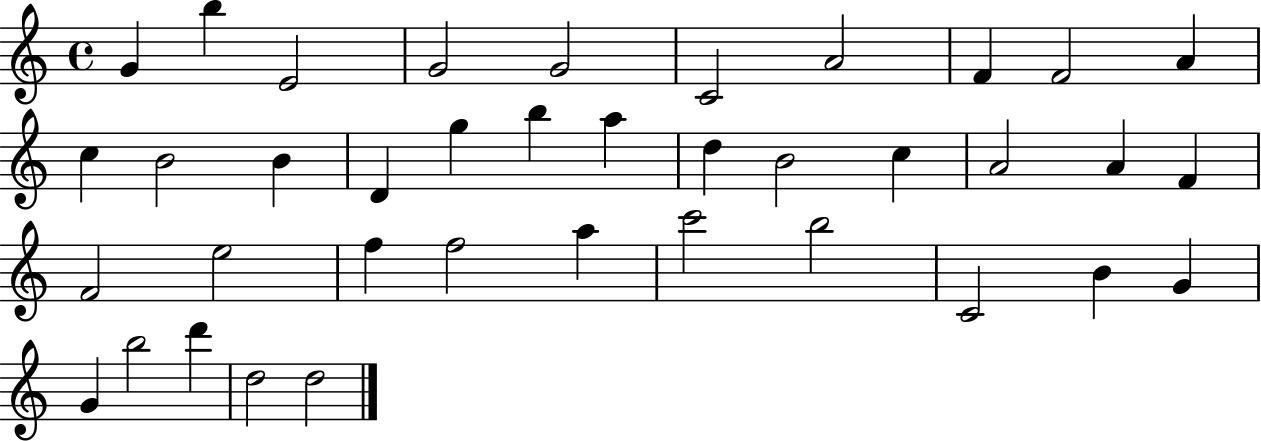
{
  \clef treble
  \time 4/4
  \defaultTimeSignature
  \key c \major
  g'4 b''4 e'2 | g'2 g'2 | c'2 a'2 | f'4 f'2 a'4 | \break c''4 b'2 b'4 | d'4 g''4 b''4 a''4 | d''4 b'2 c''4 | a'2 a'4 f'4 | \break f'2 e''2 | f''4 f''2 a''4 | c'''2 b''2 | c'2 b'4 g'4 | \break g'4 b''2 d'''4 | d''2 d''2 | \bar "|."
}